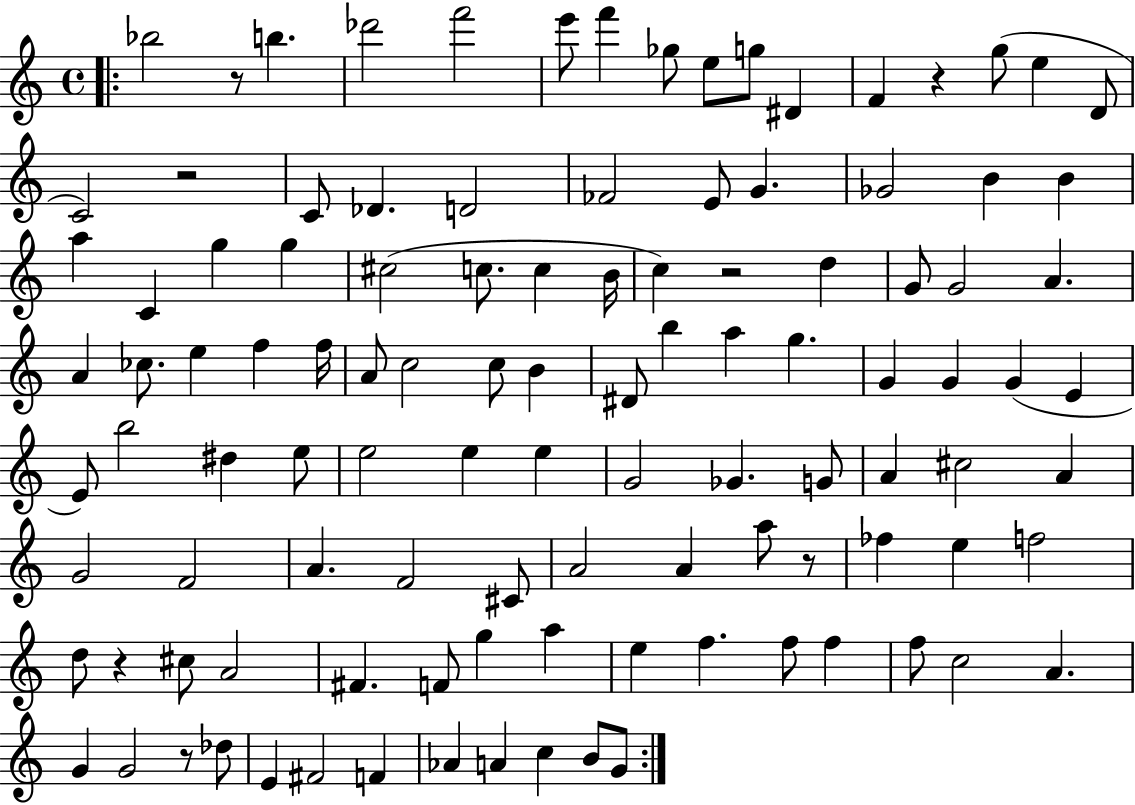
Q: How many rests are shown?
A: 7